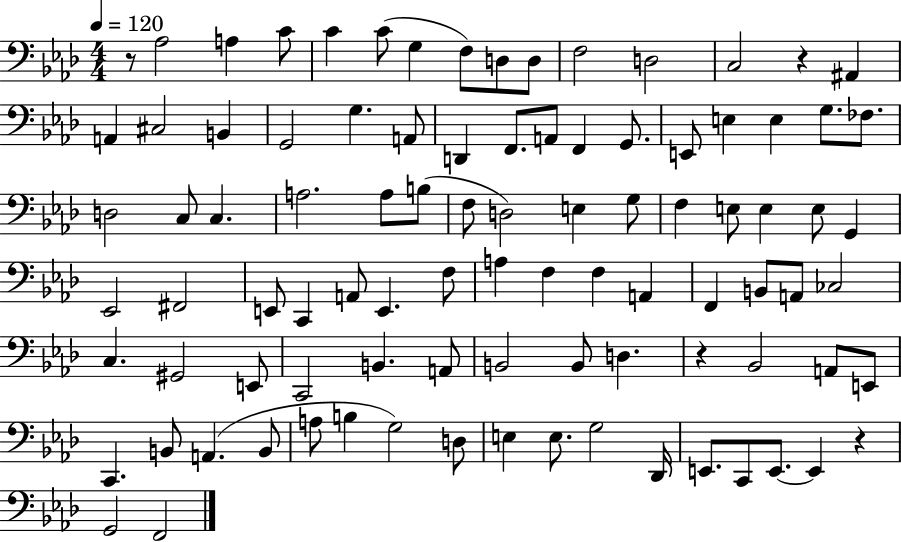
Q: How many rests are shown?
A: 4